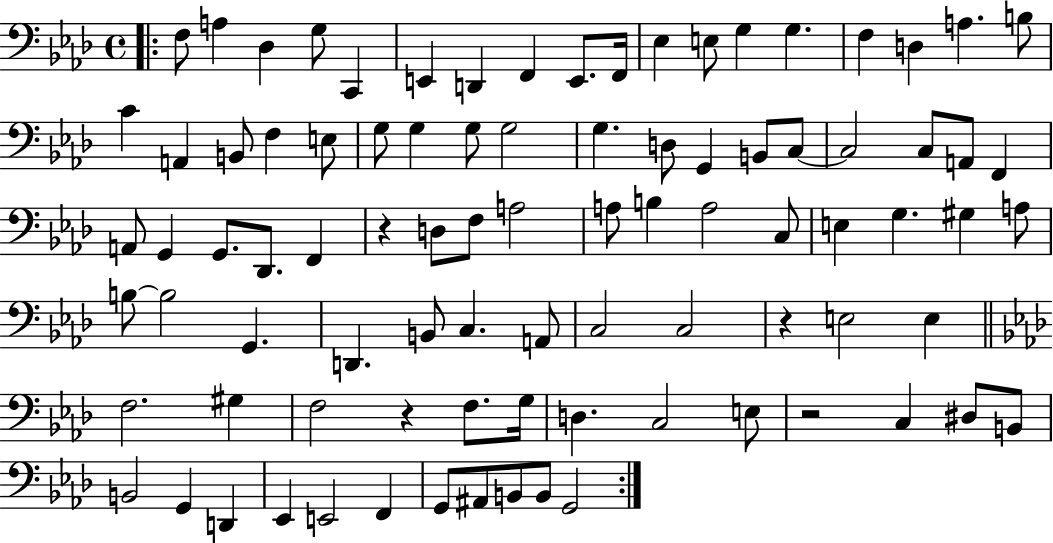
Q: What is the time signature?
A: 4/4